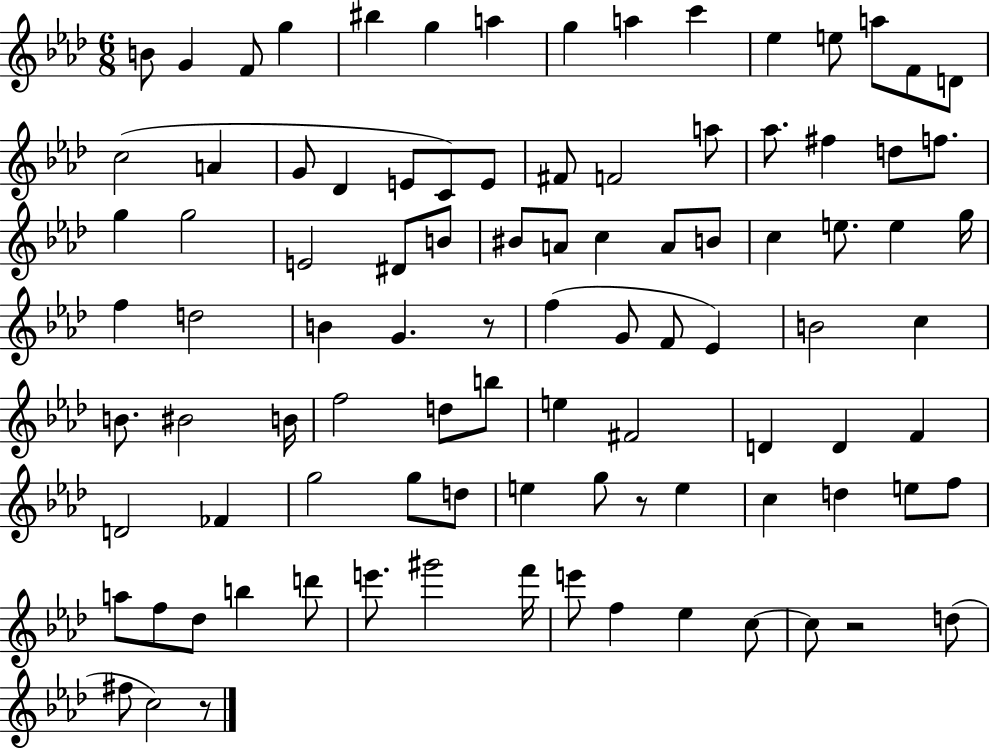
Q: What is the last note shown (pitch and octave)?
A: C5